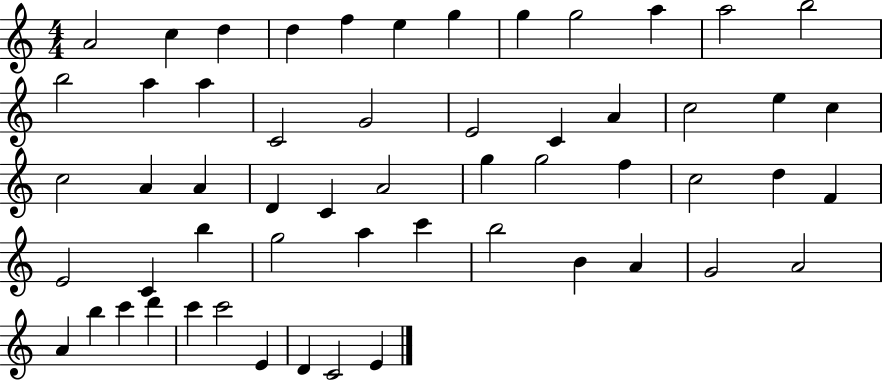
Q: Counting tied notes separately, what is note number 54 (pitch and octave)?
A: D4